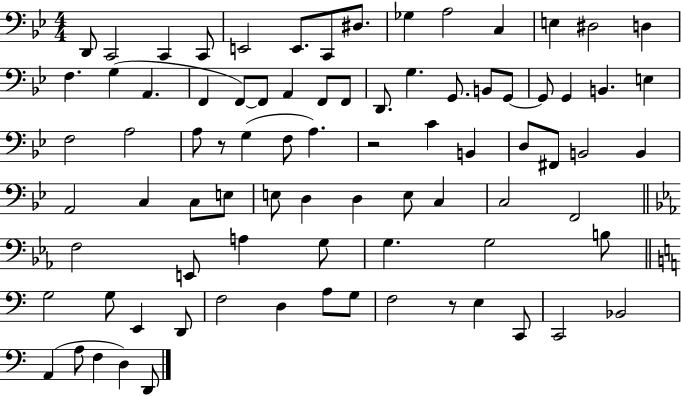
X:1
T:
M:4/4
L:1/8
K:Bb clef=bass
D,, C,,4 C,,2 C,, | =E,,4 =E,,3/2 C,, ^D,3/2 | _G,2 A,4 C,2 | =E,2 ^D,4 =D,2 |
F,3 (G,2 A,,3 | F,,2 F,,-) F,, A,,2 F,, F,, | D,,3/2 G,3 G,,3/2 =B,, G,,- | G,, G,,2 =B,,3 =E,2 |
F,4 A,4 | A, z (G,2 F, A,3) | z4 C2 =B,,2 | D, ^F,, =B,,4 =B,,2 |
A,,4 C,2 C, =E, | =E, D,2 D,2 =E, C,2 | C,4 F,,4 ||
K:Eb clef=bass
F,4 =E,, =A,2 G, | G,3 G,4 =B, ||
K:Am clef=bass
G,4 G, E,,2 D,, | F,4 D,2 A, G, | F,4 z E,2 C,, | C,,4 _B,,4 |
(A,,2 A, F,2 D,2) D,, |]